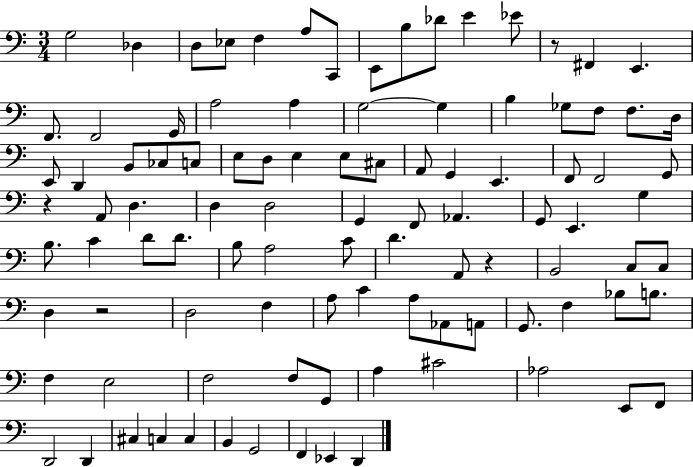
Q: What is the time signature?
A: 3/4